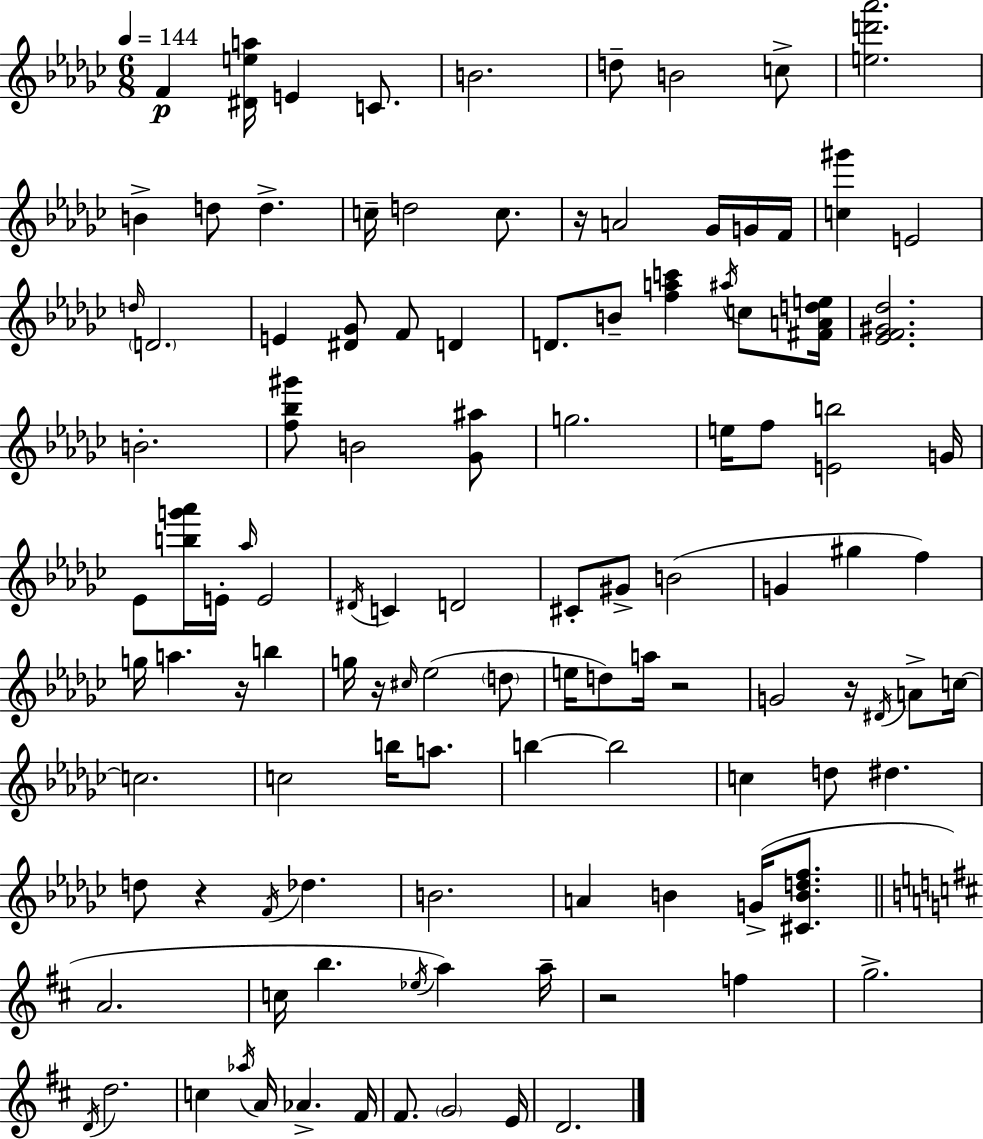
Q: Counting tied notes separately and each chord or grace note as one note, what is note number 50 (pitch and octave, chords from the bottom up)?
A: C4